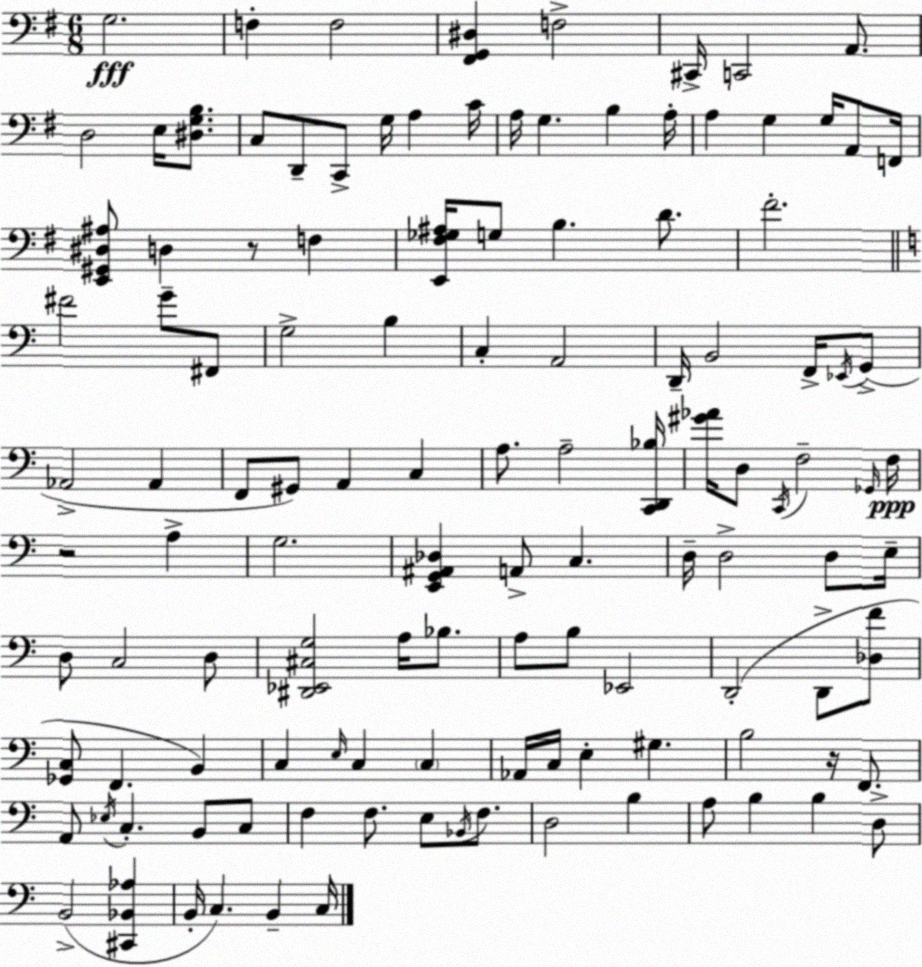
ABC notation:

X:1
T:
M:6/8
L:1/8
K:Em clef=bass
!fff!G,6 | .=F,2 =F,4 | [F,,G,,^D,]2 !accent!=F,4 | !accent!^C,,/2 =C,,4 A,,3/2 |
D,4 E,/2 [^D,G,B,]3/2 | C, !tenuto!D,, !accent!C,, G,/2 A,2 C/2 | A,/2 G,3 B,2 .A,/2 | A,2 G,2 G,/2 A,, =F,,/2 |
[E,,^G,,^D,^A,] =D,2 z =F,2 | [E,,F,_G,^A,]/2 =G, B,3 D3/2 | .F6 ||
K:C clef=bass
^F4 !tenuto!G ^F,, | !accent!G,4 B,2 | .C,2 A,,4 | !tenuto!D,,/2 B,,4 !accent!F,,/2 {/_E,,/2} (!accent!G,, |
!accent!_A,,4 _A,,2 | F,, ^G,,) A,,2 C,2 | A,3/2 !tenuto!A,4 [C,,D,,_B,]/2 | [^G_A]/2 D, {/C,,/2} !tenuto!F,4 {_G,,/2} !ppp!F,/2 |
z4 !accent!A,2 | G,6 | [E,,G,,^A,,_D,]2 !accent!=A,, C,3 | !tenuto!D,/2 !accent!D,4 D, !tenuto!E,/2 |
D, C,4 D, | [^D,,_E,,^C,G,]4 A,/2 _B,3/2 | A, B, _E,,4 | (.D,,4 !accent!D,, [_D,F] |
[_G,,C,] F,,3 B,,2) | C,2 {E,/2} C,2 C,2 | _A,,/2 C,/2 .E,2 ^G,3 | B,4 z/2 F,,3/2 |
A,, {/_E,/2} .C,3 B,, C, | F,2 F,3/2 E, {/_B,,/2} F,3/2 | D,4 B,2 | A, B,2 B,2 !accent!D, |
(!accent!B,,4 [^C,,_B,,_A,]2 | .B,,/2 C,3) !tenuto!B,,2 C,/2 |]